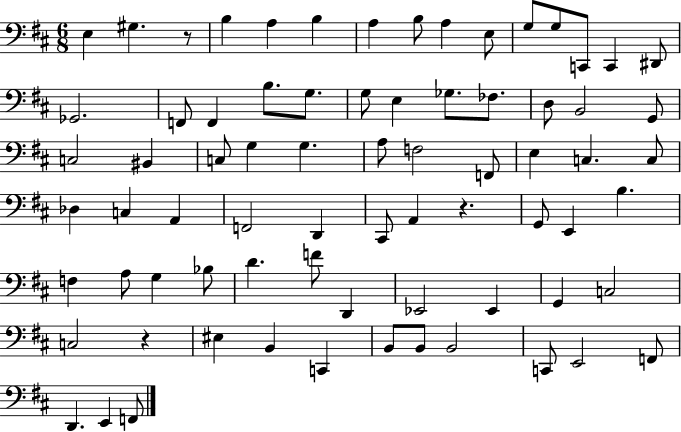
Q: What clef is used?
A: bass